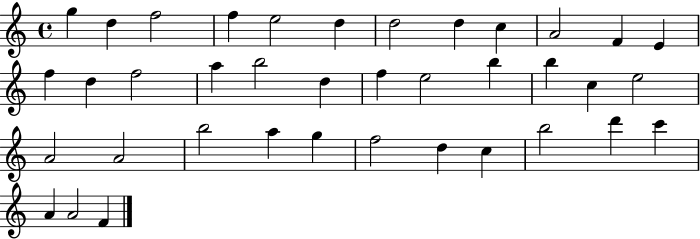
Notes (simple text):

G5/q D5/q F5/h F5/q E5/h D5/q D5/h D5/q C5/q A4/h F4/q E4/q F5/q D5/q F5/h A5/q B5/h D5/q F5/q E5/h B5/q B5/q C5/q E5/h A4/h A4/h B5/h A5/q G5/q F5/h D5/q C5/q B5/h D6/q C6/q A4/q A4/h F4/q